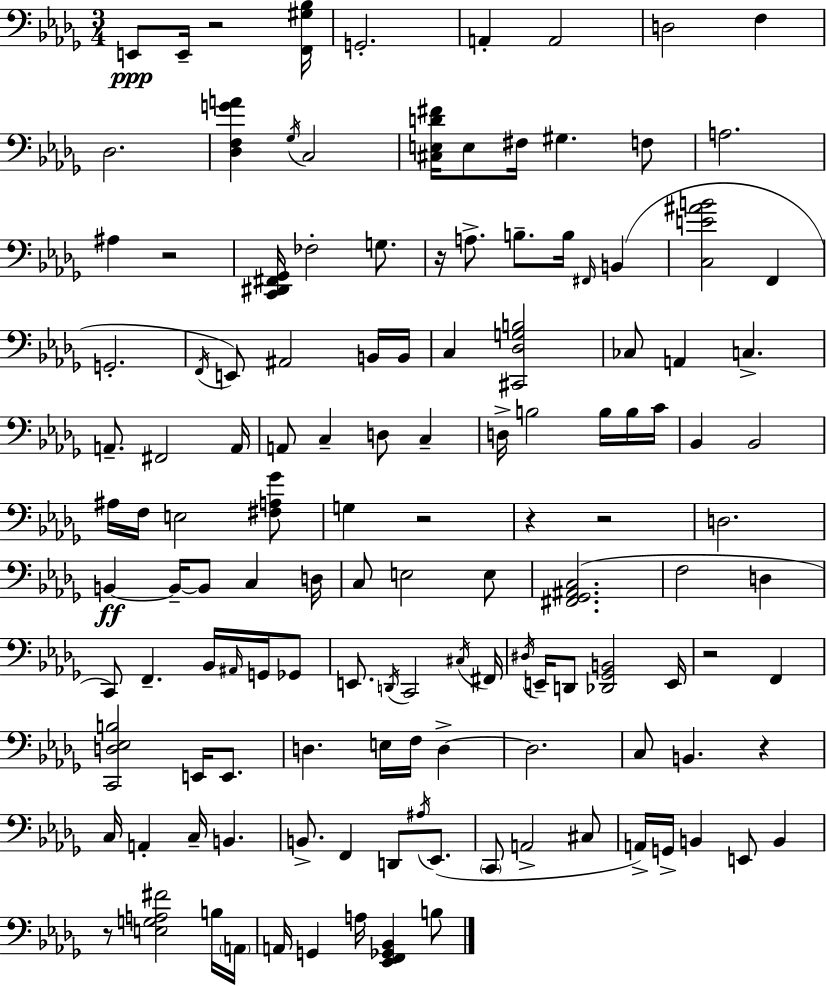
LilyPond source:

{
  \clef bass
  \numericTimeSignature
  \time 3/4
  \key bes \minor
  e,8\ppp e,16-- r2 <f, gis bes>16 | g,2.-. | a,4-. a,2 | d2 f4 | \break des2. | <des f g' a'>4 \acciaccatura { ges16 } c2 | <cis e d' fis'>16 e8 fis16 gis4. f8 | a2. | \break ais4 r2 | <c, dis, fis, ges,>16 fes2-. g8. | r16 a8.-> b8.-- b16 \grace { fis,16 } b,4( | <c e' ais' b'>2 f,4 | \break g,2.-. | \acciaccatura { f,16 } e,8) ais,2 b,16 b,16 | c4 <cis, des g b>2 | ces8 a,4 c4.-> | \break a,8.-- fis,2 a,16 | a,8 c4-- d8 c4-- | d16-> b2 b16 b16 c'16 | bes,4 bes,2 | \break ais16 f16 e2 <fis a ges'>8 | g4 r2 | r4 r2 | d2. | \break b,4~\ff b,16--~ b,8 c4 d16 | c8 e2 e8 | <fis, ges, ais, c>2.( | f2 d4 | \break c,8) f,4.-- bes,16 \grace { ais,16 } g,16 ges,8 | e,8. \acciaccatura { d,16 } c,2 \acciaccatura { cis16 } fis,16 | \acciaccatura { dis16 } e,16-- d,8 <des, ges, b,>2 e,16 | r2 f,4 | \break <c, d ees b>2 e,16 e,8. | d4. e16 f16 d4->~ | d2. | c8 b,4. r4 | \break c16 a,4-. c16-- b,4. | b,8.-> f,4 d,8 \acciaccatura { ais16 } ees,8.( | \parenthesize c,8 a,2-> cis8 | a,16->) g,16-> b,4 e,8 b,4 | \break r8 <e g a fis'>2 b16 \parenthesize a,16 | a,16 g,4 a16 <ees, f, ges, bes,>4 b8 | \bar "|."
}